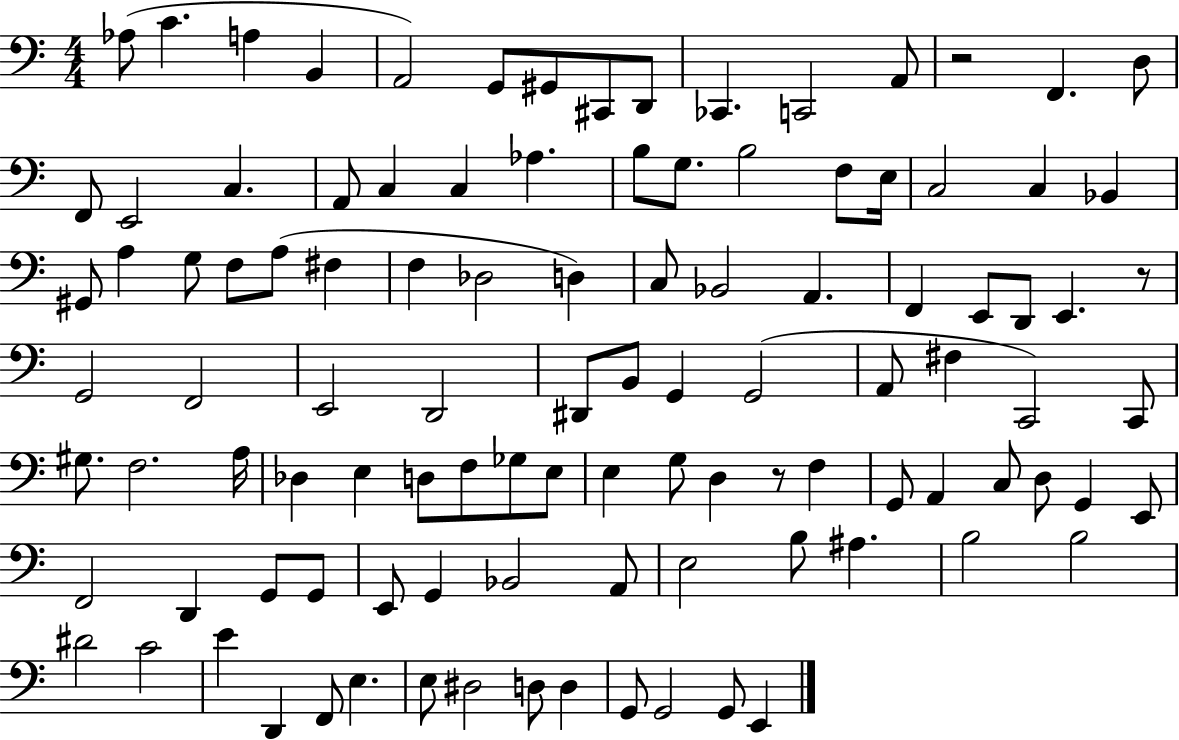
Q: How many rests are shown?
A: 3